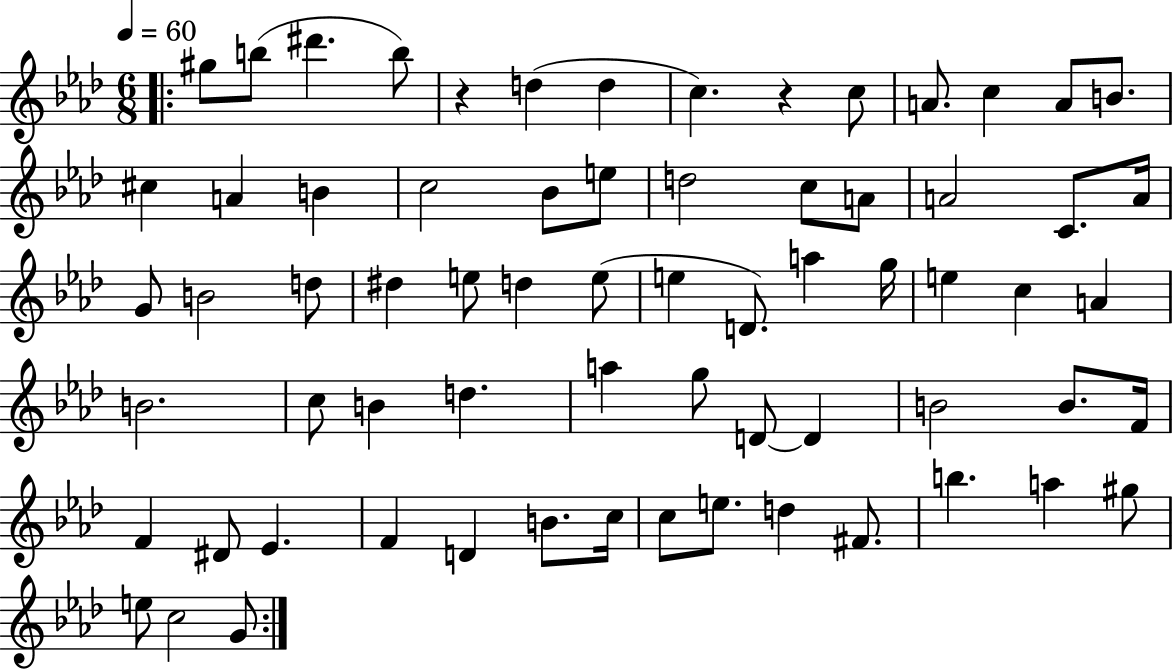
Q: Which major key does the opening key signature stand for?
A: Ab major